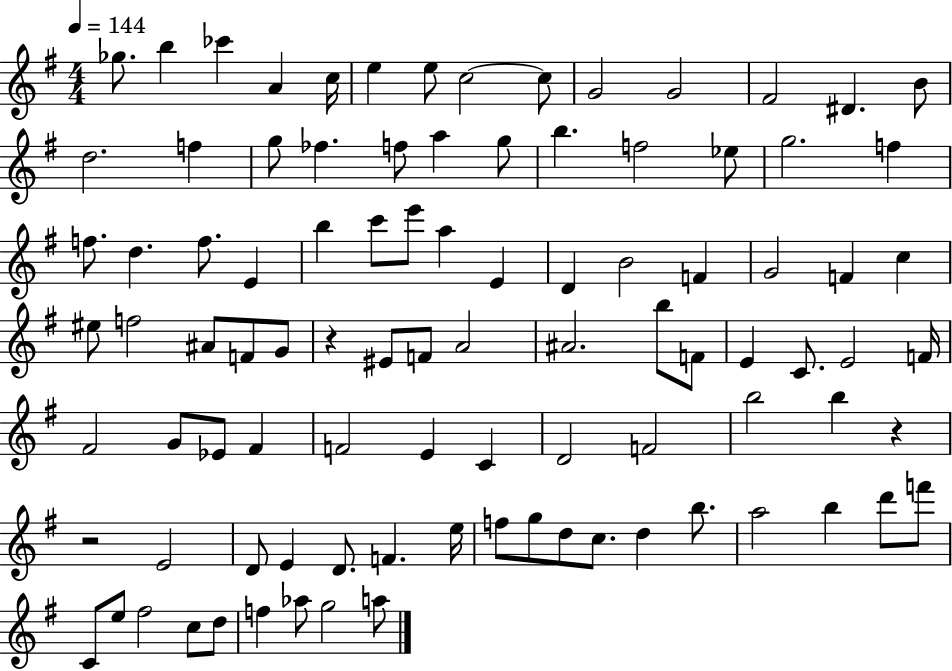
{
  \clef treble
  \numericTimeSignature
  \time 4/4
  \key g \major
  \tempo 4 = 144
  ges''8. b''4 ces'''4 a'4 c''16 | e''4 e''8 c''2~ c''8 | g'2 g'2 | fis'2 dis'4. b'8 | \break d''2. f''4 | g''8 fes''4. f''8 a''4 g''8 | b''4. f''2 ees''8 | g''2. f''4 | \break f''8. d''4. f''8. e'4 | b''4 c'''8 e'''8 a''4 e'4 | d'4 b'2 f'4 | g'2 f'4 c''4 | \break eis''8 f''2 ais'8 f'8 g'8 | r4 eis'8 f'8 a'2 | ais'2. b''8 f'8 | e'4 c'8. e'2 f'16 | \break fis'2 g'8 ees'8 fis'4 | f'2 e'4 c'4 | d'2 f'2 | b''2 b''4 r4 | \break r2 e'2 | d'8 e'4 d'8. f'4. e''16 | f''8 g''8 d''8 c''8. d''4 b''8. | a''2 b''4 d'''8 f'''8 | \break c'8 e''8 fis''2 c''8 d''8 | f''4 aes''8 g''2 a''8 | \bar "|."
}